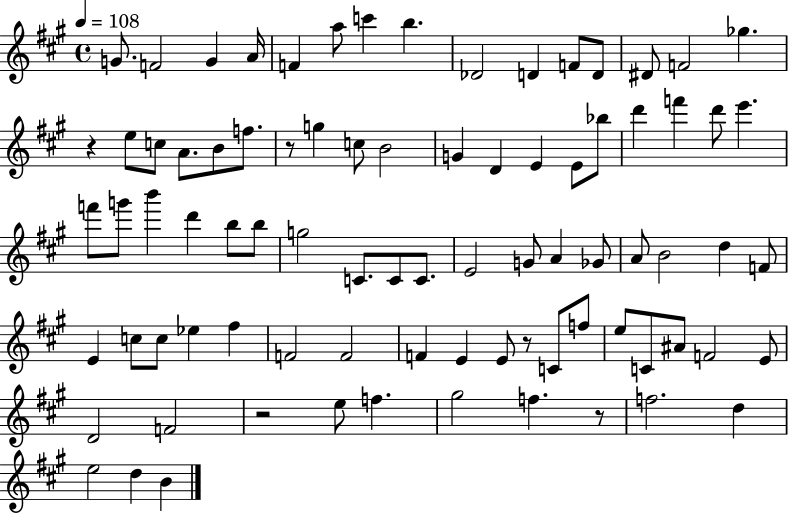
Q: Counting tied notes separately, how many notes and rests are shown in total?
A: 83